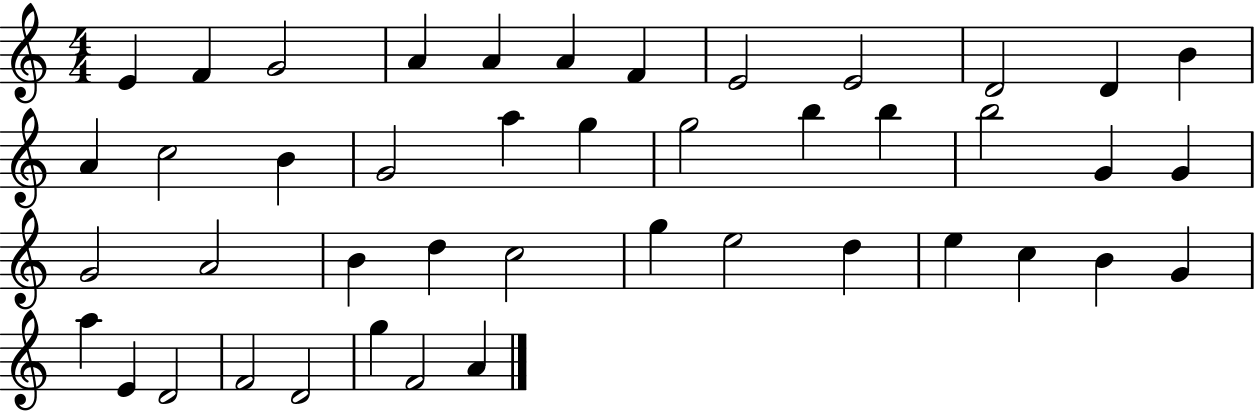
{
  \clef treble
  \numericTimeSignature
  \time 4/4
  \key c \major
  e'4 f'4 g'2 | a'4 a'4 a'4 f'4 | e'2 e'2 | d'2 d'4 b'4 | \break a'4 c''2 b'4 | g'2 a''4 g''4 | g''2 b''4 b''4 | b''2 g'4 g'4 | \break g'2 a'2 | b'4 d''4 c''2 | g''4 e''2 d''4 | e''4 c''4 b'4 g'4 | \break a''4 e'4 d'2 | f'2 d'2 | g''4 f'2 a'4 | \bar "|."
}